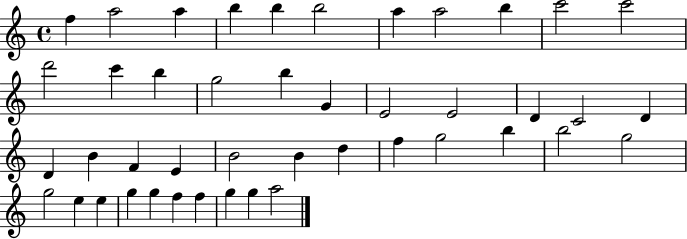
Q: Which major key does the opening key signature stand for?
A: C major